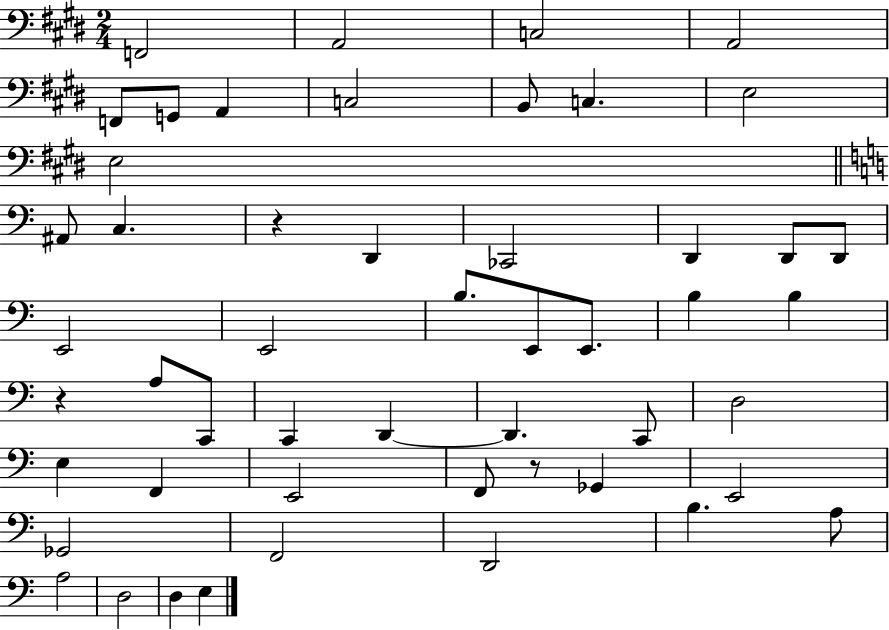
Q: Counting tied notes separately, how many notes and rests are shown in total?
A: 51